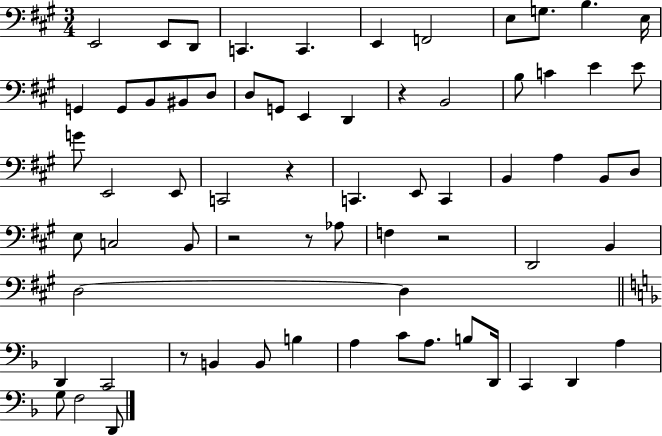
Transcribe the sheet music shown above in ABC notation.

X:1
T:
M:3/4
L:1/8
K:A clef=bass
E,,4 E,, D,, | =C,,3 =C,,3 | E,,2 =F,,4 | E, =G,3/2 B,3 E,/2 |
=G,,2 =G,, B,, ^B,, D, | D, =G,, E,,2 D,,2 | z2 B,,4 | B, =C2 E2 E |
=G E,,4 E,, | =C,,4 z2 | =C,,3 E,, =C,,2 | B,,2 A,2 B,, D, |
E, =C,4 B,, | z4 z _A, | =F,2 z4 | D,,4 B,,2 |
D,4- D,2 ||
K:F clef=bass
D,,2 C,,4 | z =B,,2 =B,, =B,2 | A,2 C A,3/2 =B, D,,/2 | C,,2 D,,2 A,2 |
G, F,4 D,, |]